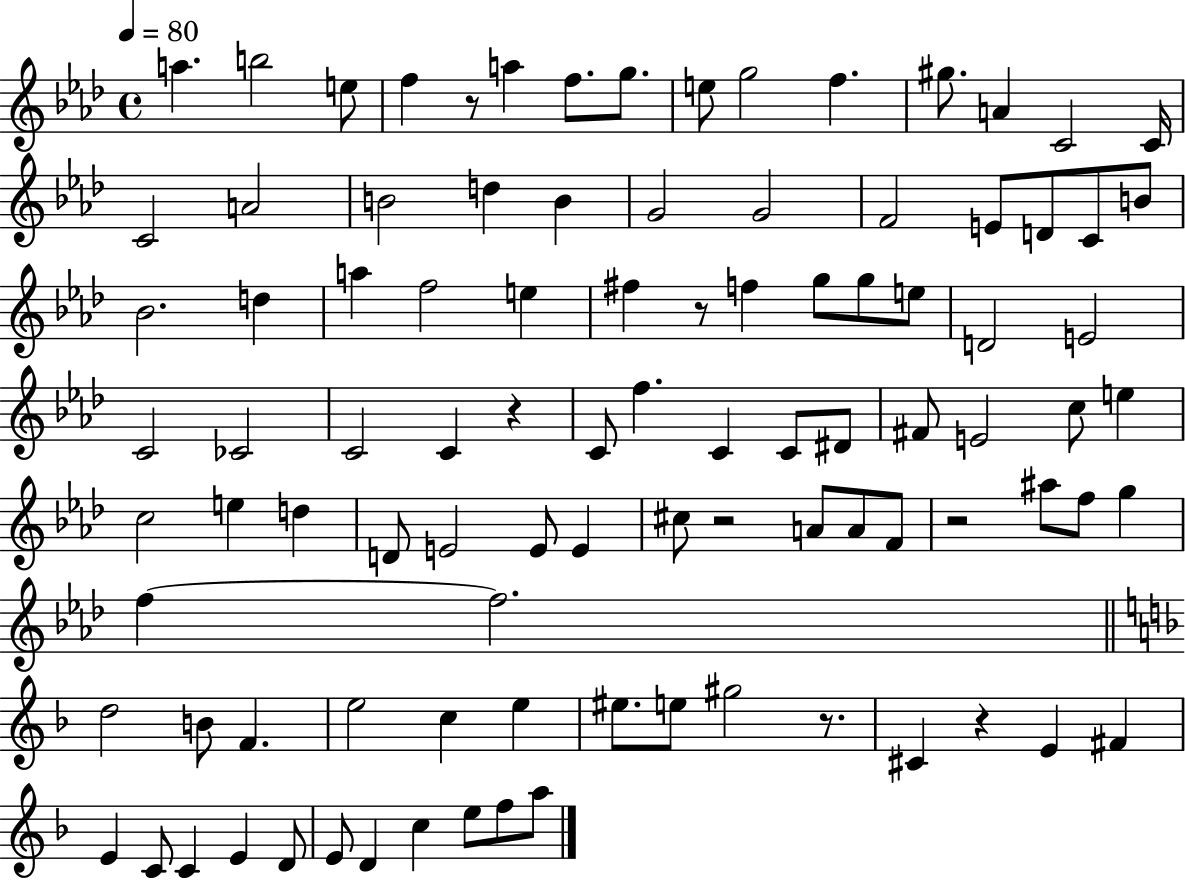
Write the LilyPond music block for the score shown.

{
  \clef treble
  \time 4/4
  \defaultTimeSignature
  \key aes \major
  \tempo 4 = 80
  a''4. b''2 e''8 | f''4 r8 a''4 f''8. g''8. | e''8 g''2 f''4. | gis''8. a'4 c'2 c'16 | \break c'2 a'2 | b'2 d''4 b'4 | g'2 g'2 | f'2 e'8 d'8 c'8 b'8 | \break bes'2. d''4 | a''4 f''2 e''4 | fis''4 r8 f''4 g''8 g''8 e''8 | d'2 e'2 | \break c'2 ces'2 | c'2 c'4 r4 | c'8 f''4. c'4 c'8 dis'8 | fis'8 e'2 c''8 e''4 | \break c''2 e''4 d''4 | d'8 e'2 e'8 e'4 | cis''8 r2 a'8 a'8 f'8 | r2 ais''8 f''8 g''4 | \break f''4~ f''2. | \bar "||" \break \key d \minor d''2 b'8 f'4. | e''2 c''4 e''4 | eis''8. e''8 gis''2 r8. | cis'4 r4 e'4 fis'4 | \break e'4 c'8 c'4 e'4 d'8 | e'8 d'4 c''4 e''8 f''8 a''8 | \bar "|."
}